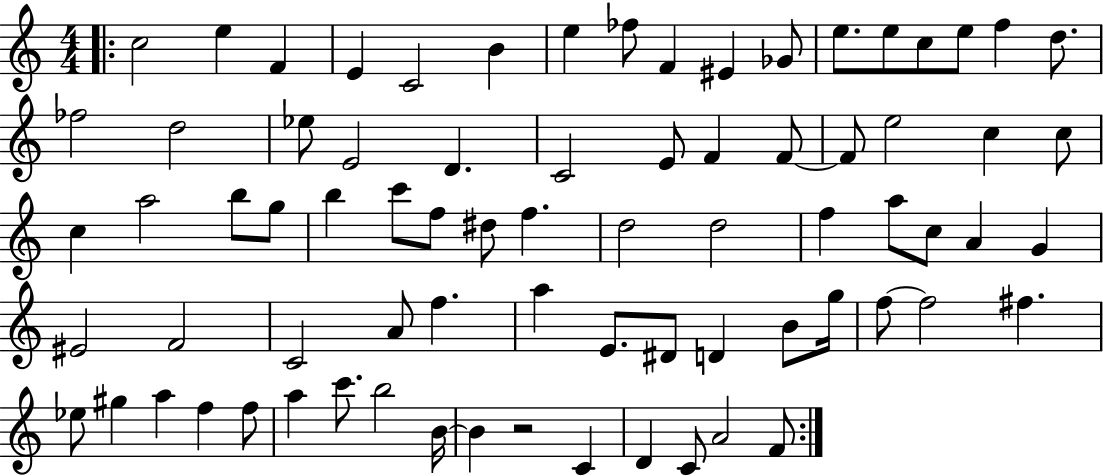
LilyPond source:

{
  \clef treble
  \numericTimeSignature
  \time 4/4
  \key c \major
  \repeat volta 2 { \bar ".|:" c''2 e''4 f'4 | e'4 c'2 b'4 | e''4 fes''8 f'4 eis'4 ges'8 | e''8. e''8 c''8 e''8 f''4 d''8. | \break fes''2 d''2 | ees''8 e'2 d'4. | c'2 e'8 f'4 f'8~ | f'8 e''2 c''4 c''8 | \break c''4 a''2 b''8 g''8 | b''4 c'''8 f''8 dis''8 f''4. | d''2 d''2 | f''4 a''8 c''8 a'4 g'4 | \break eis'2 f'2 | c'2 a'8 f''4. | a''4 e'8. dis'8 d'4 b'8 g''16 | f''8~ f''2 fis''4. | \break ees''8 gis''4 a''4 f''4 f''8 | a''4 c'''8. b''2 b'16~ | b'4 r2 c'4 | d'4 c'8 a'2 f'8 | \break }
}